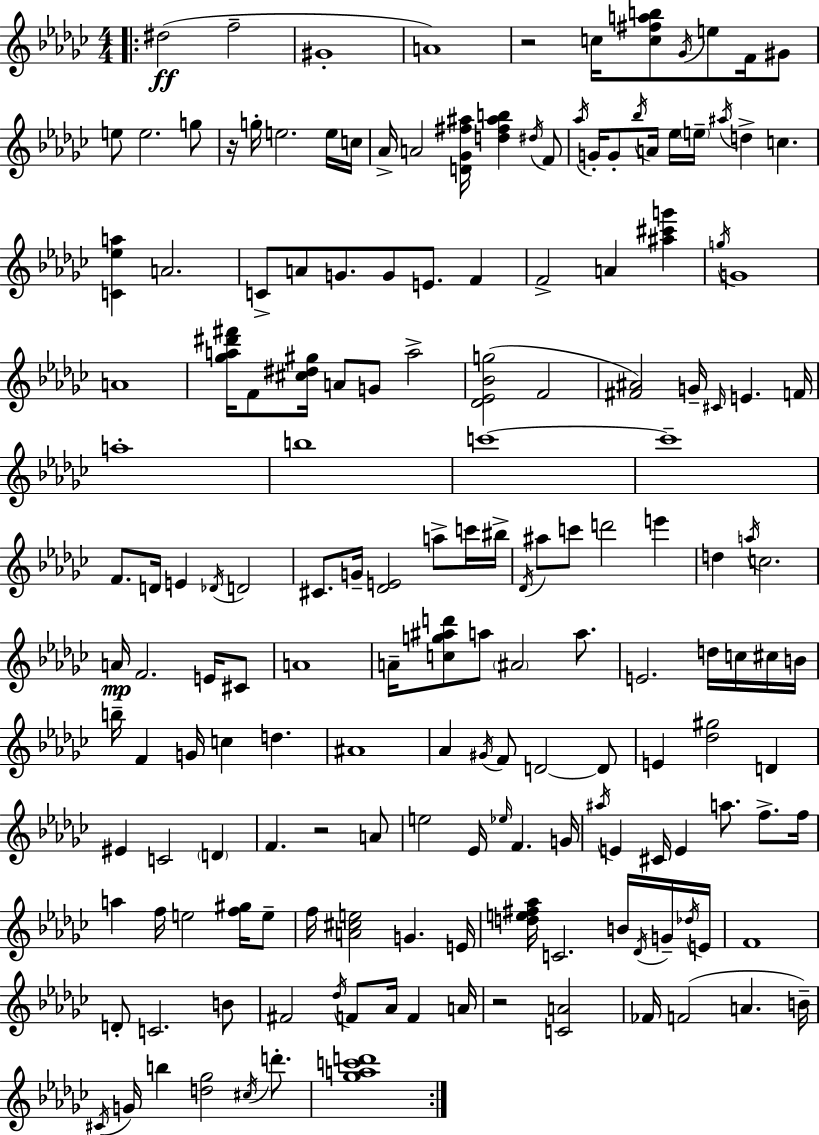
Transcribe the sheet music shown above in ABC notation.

X:1
T:
M:4/4
L:1/8
K:Ebm
|: (!ff!^d4 !tenuto!f4 | .^G8 | =A8) | z4 =c/2 [=c^f=a=b] {/G/2} =e =F/2 ^G |
=e =e6 =g | z/2 .=g/2 =e6 =e/2 =c/2 | !accent!A/2 =A4 [=DG^f^a]/2 [=d^f^a=b]2 {/^d/2} =F | {/a/2} .=G/2 .=G {/b/2} =A/2 e/2 !tenuto!=e/2 {/^a/2} !accent!=d2 =c3 |
[=Ce=a]2 =A6 | !accent!=C =A =G3/2 =G =E3/2 F2 | !accent!F4 =A2 [^a^c'=g']2 | {/=g/2} =G8 |
=A8 | [g=a^d'^f']/2 =F [^c^d^g]/2 =A =G !accent!=a4 | ([DEB=g]4 F4 | [^F^A]4) !tenuto!=G/2 {^C/2} =E3 =F/2 |
.=a8 | =b8 | =c'8- | !tenuto!=c'8 |
F3/2 =D/2 =E2 {/_D/2} =D4 | ^C3/2 !tenuto!=G/2 [D=E]4 !accent!=a =c'/2 !accent!^b/2 | {/D/2} ^a =c' =d'4 =e'2 | =d2 {/=a/2} =c6 |
!mp!=A/2 F6 =E/2 ^C | =A8 | !tenuto!=A/2 [=c=g^a=d'] =a ^A4 =a3/2 | =E6 =d/2 =c/2 ^c/2 =B/2 |
!tenuto!=b/2 F2 =G/2 =c2 =d3 | ^A8 | A2 {/^G/2} F =D4- =D | =E2 [d^g]4 =D2 |
^E2 =C4 =D2 | F3 z4 =A | =e4 _E/2 {_e/2} F3 =G/2 | {/^a/2} =E2 ^C/2 =E2 =a3/2 !accent!f3/2 f/2 |
=a2 f/2 =e4 [f^g]/2 !tenuto!=e | f/2 [=A^c=e]4 =G3 =E/2 | [=d=e^fa]/2 =C6 =B/2 {/_D/2} !tenuto!=G/2 {/_d/2} =E/2 | F8 |
.=D =C6 =B | ^F4 {/d/2} =F A/2 =F2 =A/2 | z4 [=C=A]4 | _F/2 (=F4 =A3 !tenuto!=B/2) |
{/^C/2} =G/2 =b2 [=d_g]4 {/^c/2} .=d'3/2 | [g=a=c'=d']8 :|